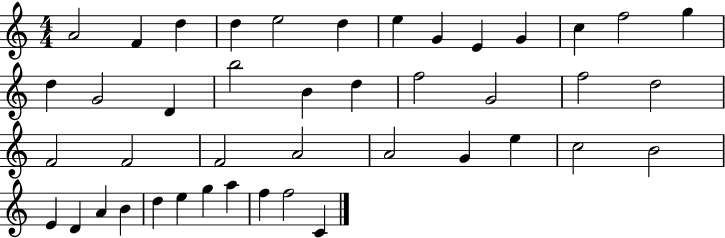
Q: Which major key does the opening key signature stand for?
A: C major